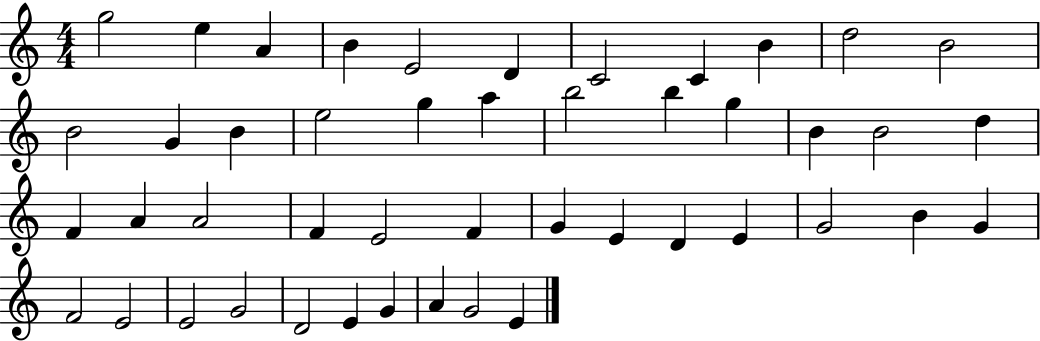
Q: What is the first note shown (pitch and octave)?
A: G5